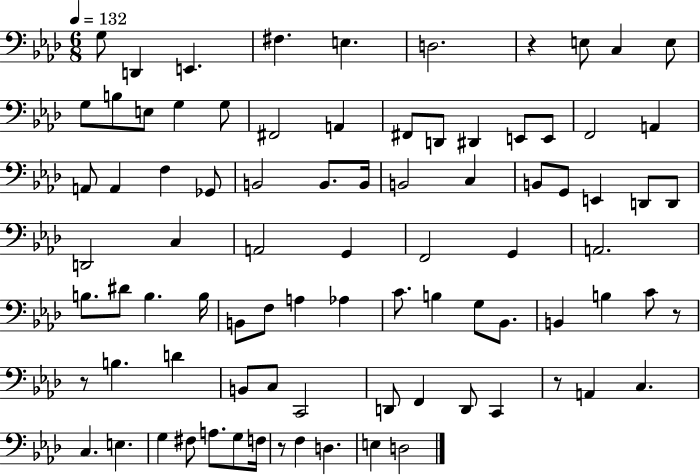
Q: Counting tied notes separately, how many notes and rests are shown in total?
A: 86